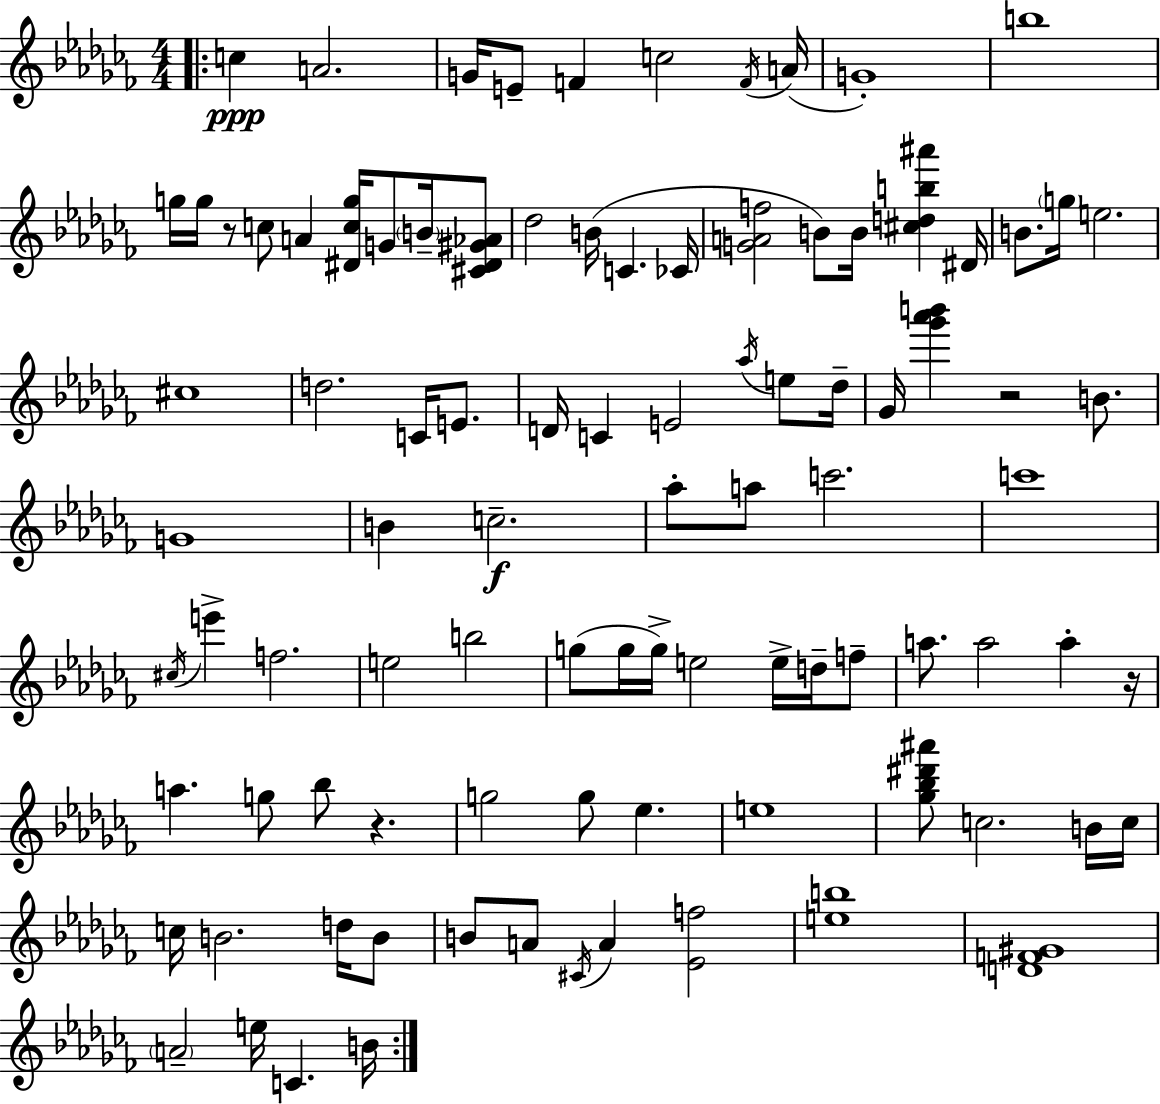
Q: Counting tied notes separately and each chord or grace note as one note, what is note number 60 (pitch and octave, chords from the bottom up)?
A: E5